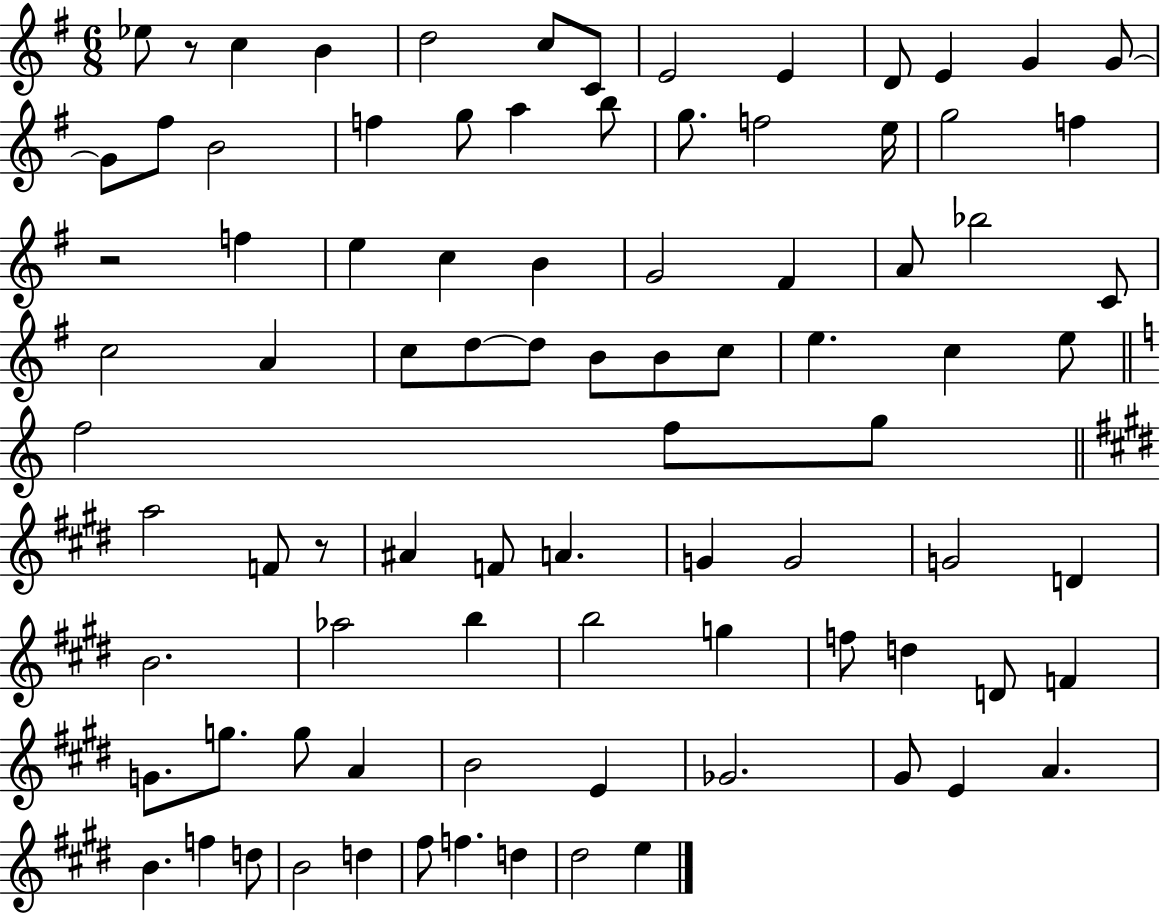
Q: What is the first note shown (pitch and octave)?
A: Eb5